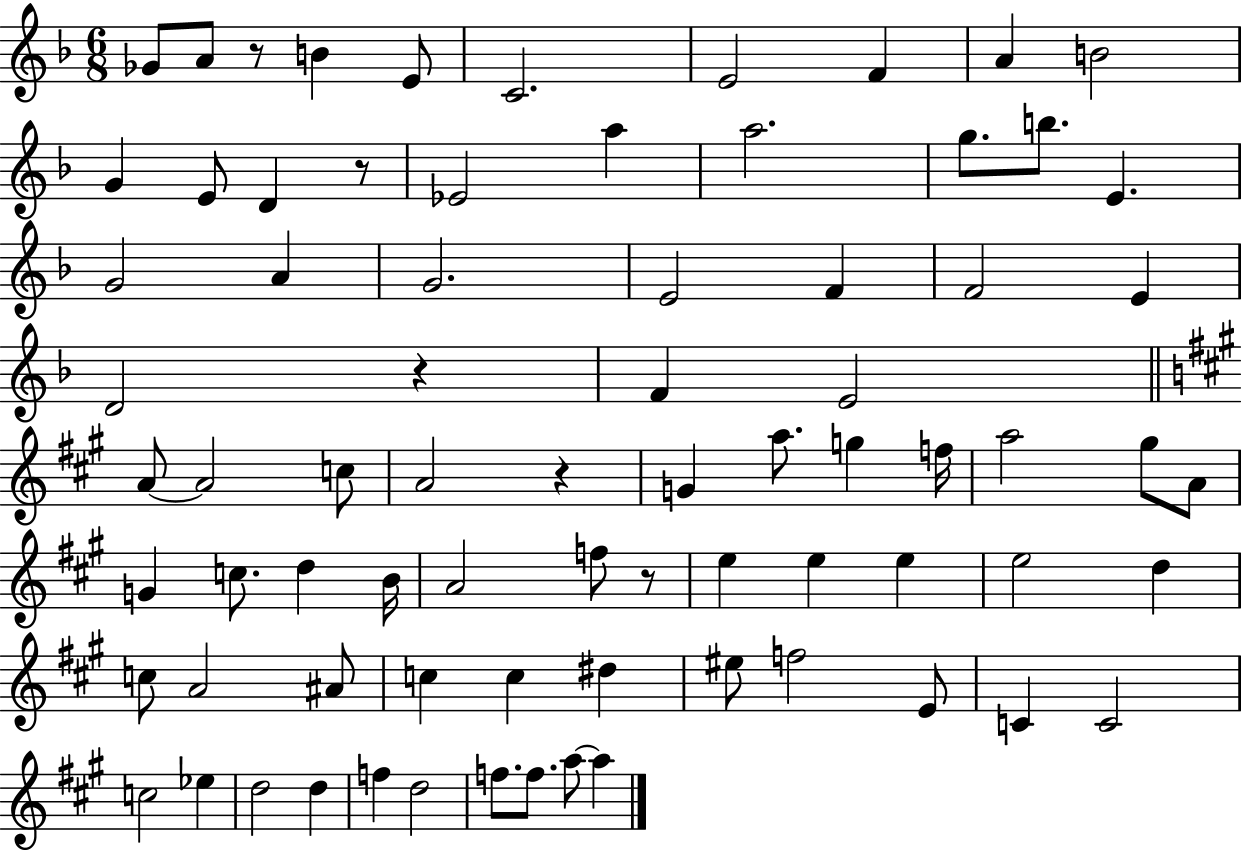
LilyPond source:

{
  \clef treble
  \numericTimeSignature
  \time 6/8
  \key f \major
  ges'8 a'8 r8 b'4 e'8 | c'2. | e'2 f'4 | a'4 b'2 | \break g'4 e'8 d'4 r8 | ees'2 a''4 | a''2. | g''8. b''8. e'4. | \break g'2 a'4 | g'2. | e'2 f'4 | f'2 e'4 | \break d'2 r4 | f'4 e'2 | \bar "||" \break \key a \major a'8~ a'2 c''8 | a'2 r4 | g'4 a''8. g''4 f''16 | a''2 gis''8 a'8 | \break g'4 c''8. d''4 b'16 | a'2 f''8 r8 | e''4 e''4 e''4 | e''2 d''4 | \break c''8 a'2 ais'8 | c''4 c''4 dis''4 | eis''8 f''2 e'8 | c'4 c'2 | \break c''2 ees''4 | d''2 d''4 | f''4 d''2 | f''8. f''8. a''8~ a''4 | \break \bar "|."
}